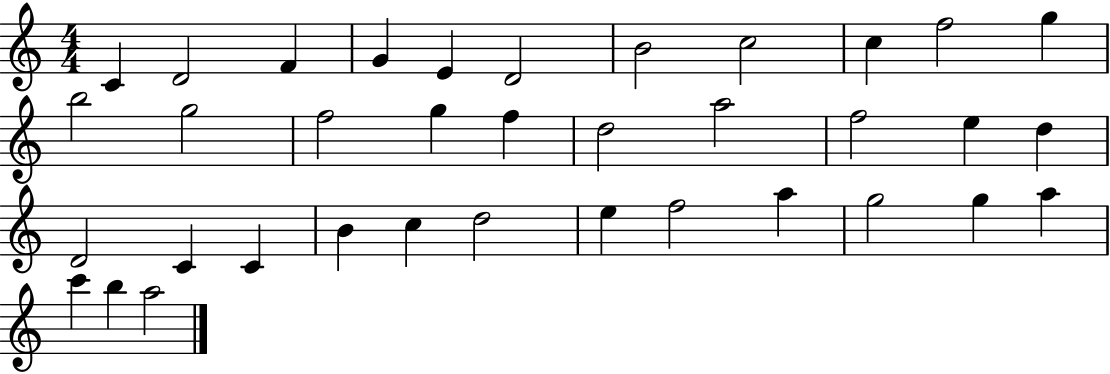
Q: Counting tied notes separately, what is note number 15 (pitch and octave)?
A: G5